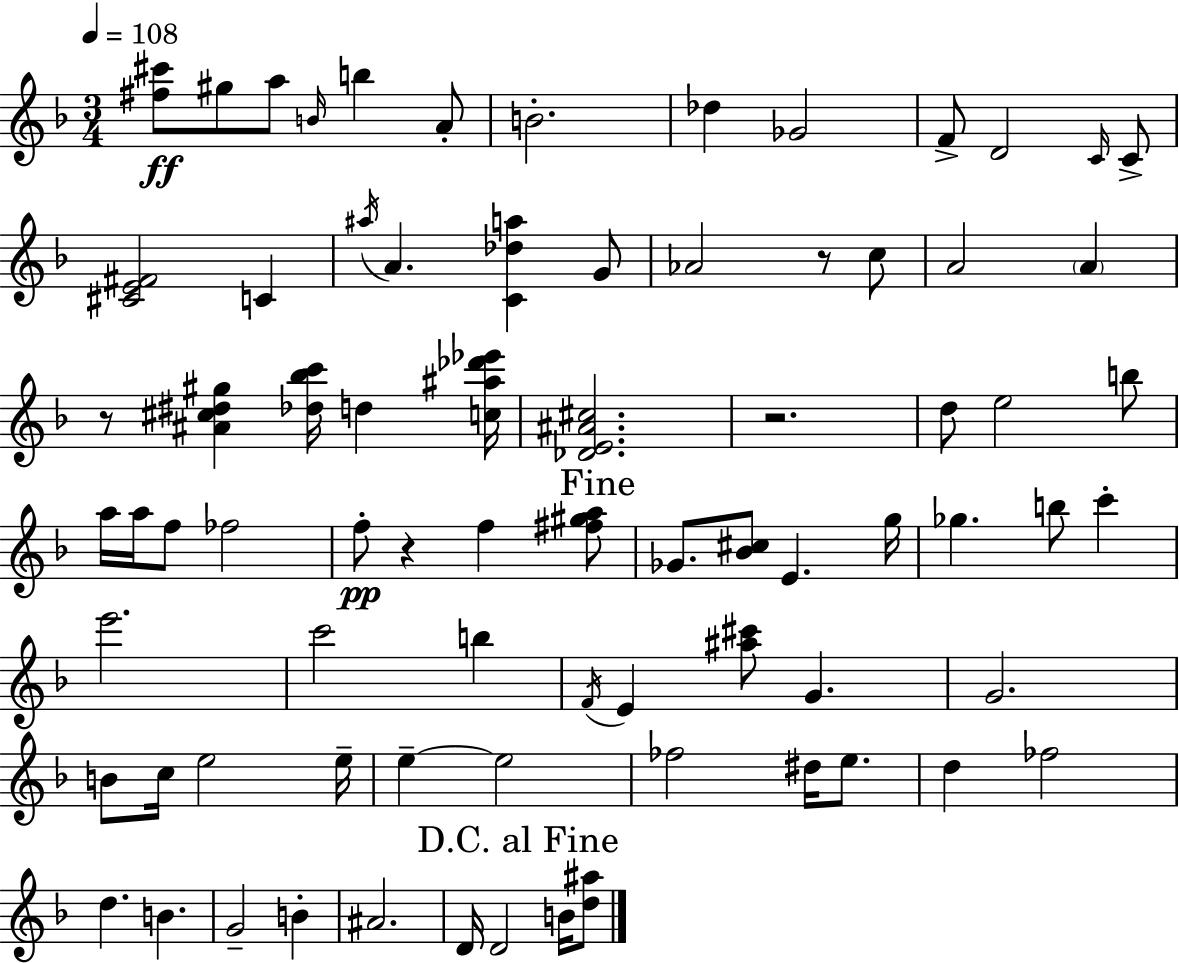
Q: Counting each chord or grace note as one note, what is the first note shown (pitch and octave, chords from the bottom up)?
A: [F#5,C#6]